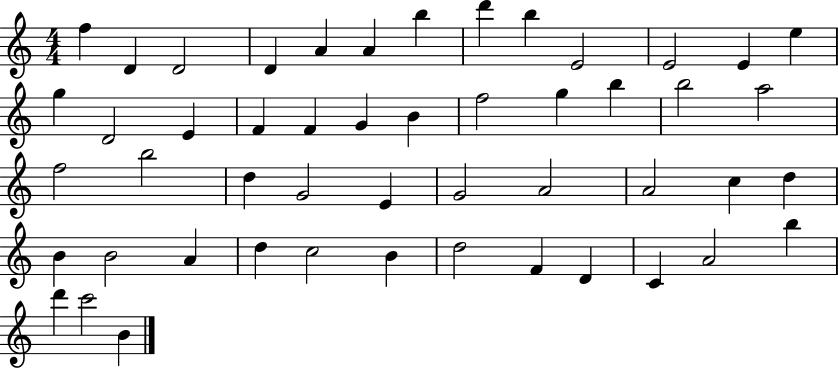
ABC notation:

X:1
T:
M:4/4
L:1/8
K:C
f2 D2 D4 | D2 A2 A2 b2 | d'2 b2 E4 | E4 E2 e2 |
g2 D4 E2 | F2 F2 G2 B2 | f4 g2 b2 | b4 a4 |
f4 b4 | d2 G4 E2 | G4 A4 | A4 c2 d2 |
B2 B4 A2 | d2 c4 B2 | d4 F2 D2 | C2 A4 b2 |
d'2 c'4 B2 |]